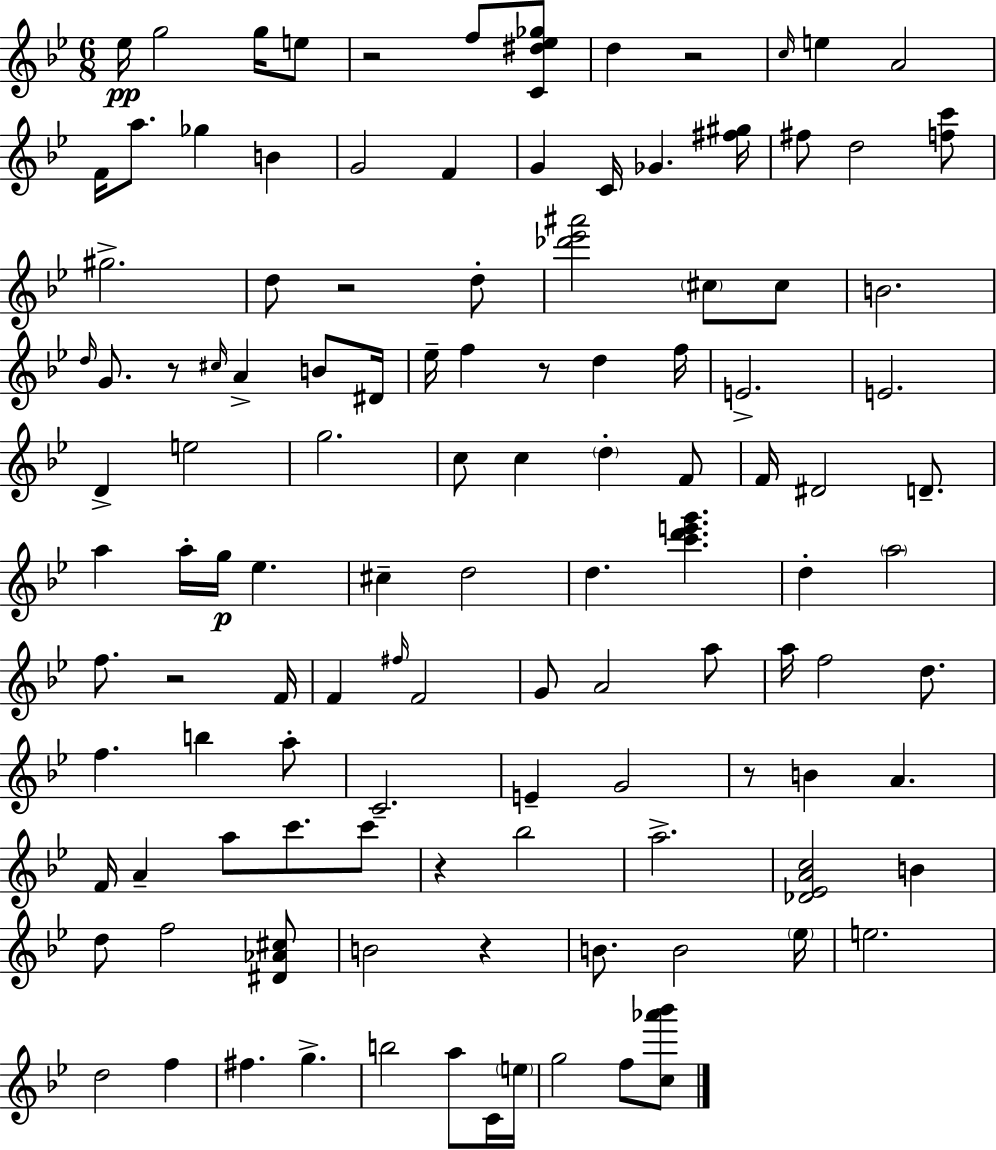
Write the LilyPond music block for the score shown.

{
  \clef treble
  \numericTimeSignature
  \time 6/8
  \key bes \major
  ees''16\pp g''2 g''16 e''8 | r2 f''8 <c' dis'' ees'' ges''>8 | d''4 r2 | \grace { c''16 } e''4 a'2 | \break f'16 a''8. ges''4 b'4 | g'2 f'4 | g'4 c'16 ges'4. <fis'' gis''>16 | fis''8 d''2 <f'' c'''>8 | \break gis''2.-> | d''8 r2 d''8-. | <des''' ees''' ais'''>2 \parenthesize cis''8 cis''8 | b'2. | \break \grace { d''16 } g'8. r8 \grace { cis''16 } a'4-> b'8 dis'16 | ees''16-- f''4 r8 d''4 f''16 | e'2.-> | e'2. | \break d'4-> e''2 | g''2. | c''8 c''4 \parenthesize d''4-. f'8 | f'16 dis'2 d'8.-- | \break a''4 a''16-. g''16\p ees''4. | cis''4-- d''2 | d''4. <c''' d''' e''' g'''>4. | d''4-. \parenthesize a''2 | \break f''8. r2 f'16 | f'4 \grace { fis''16 } f'2 | g'8 a'2 a''8 | a''16 f''2 d''8. | \break f''4. b''4 a''8-. | c'2.-- | e'4-- g'2 | r8 b'4 a'4. | \break f'16 a'4-- a''8 c'''8. c'''8 | r4 bes''2 | a''2.-> | <des' ees' a' c''>2 b'4 | \break d''8 f''2 <dis' aes' cis''>8 | b'2 r4 | b'8. b'2 \parenthesize ees''16 | e''2. | \break d''2 f''4 | fis''4. g''4.-> | b''2 a''8 c'16 \parenthesize e''16 | g''2 f''8 <c'' aes''' bes'''>8 | \break \bar "|."
}